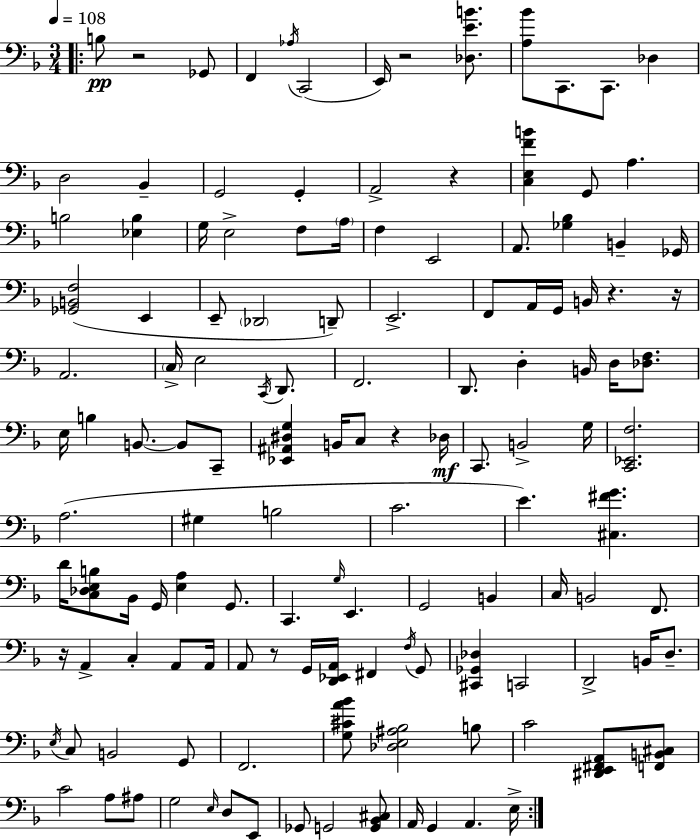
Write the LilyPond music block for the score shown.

{
  \clef bass
  \numericTimeSignature
  \time 3/4
  \key d \minor
  \tempo 4 = 108
  \repeat volta 2 { \bar ".|:" b8\pp r2 ges,8 | f,4 \acciaccatura { aes16 }( c,2 | e,16) r2 <des e' b'>8. | <a bes'>8 c,8. c,8. des4 | \break d2 bes,4-- | g,2 g,4-. | a,2-> r4 | <c e f' b'>4 g,8 a4. | \break b2 <ees b>4 | g16 e2-> f8 \parenthesize a16 | f4 e,2 | a,8. <ges bes>4 b,4-- ges,16 | \break <ges, b, f>2( e,4 | e,8-- \parenthesize des,2 d,8--) | e,2.-> | f,8 a,16 g,16 b,16 r4. r16 | \break a,2. | \parenthesize c16-> e2 \acciaccatura { c,16 } d,8. | f,2. | d,8. d4-. b,16 d16 <des f>8. | \break e16 b4 b,8.~ b,8 c,8-- | <ees, ais, dis g>4 b,16 c8 r4 des16\mf | c,8. b,2-> g16 | <c, ees, f>2. | \break a2.( | gis4 b2 | c'2. | e'4.) <cis fis' g'>4. | \break d'16 <c des e b>8 bes,16 g,16 <e a>4 g,8. | c,4. \grace { g16 } e,4. | g,2 b,4 | c16 b,2 f,8. | \break r16 a,4-> c4-. a,8 a,16 | a,8 r8 g,16 <d, ees, a,>16 fis,4 \acciaccatura { f16 } g,8 | <cis, ges, des>4 c,2 | d,2-> b,16 d8.-- | \break \acciaccatura { e16 } c8 b,2 g,8 | f,2. | <g cis' a' bes'>8 <des e ais bes>2 b8 | c'2 <dis, e, fis, a,>8 <f, b, cis>8 | \break c'2 a8 ais8 | g2 \grace { e16 } d8 e,8 | ges,8 g,2 <g, bes, cis>8 | a,16 g,4 a,4. e16-> | \break }
}